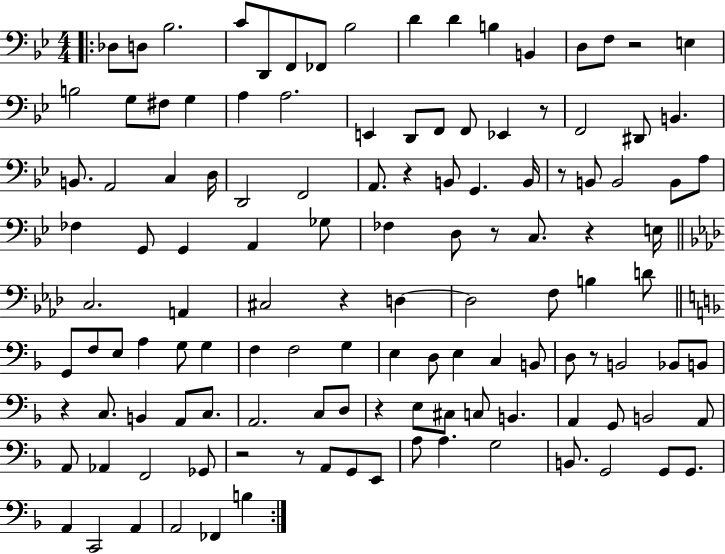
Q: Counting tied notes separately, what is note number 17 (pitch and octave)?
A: G3